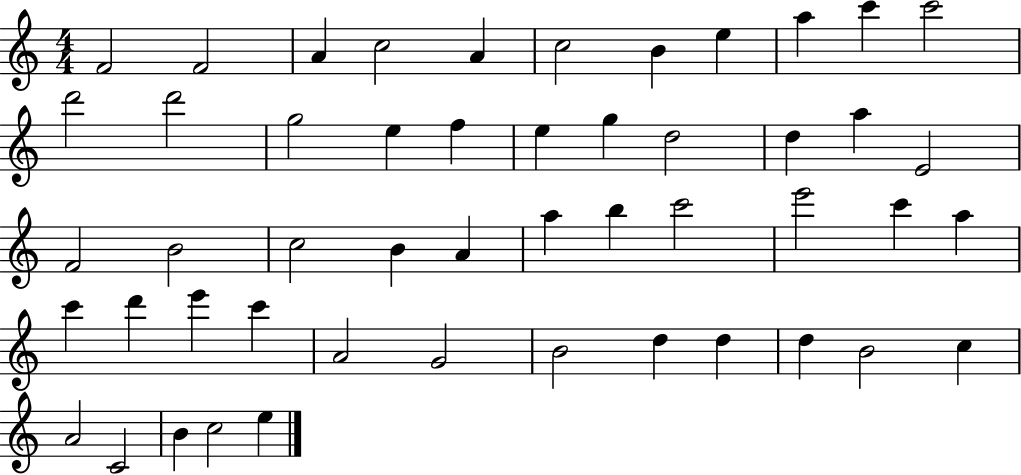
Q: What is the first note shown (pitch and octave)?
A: F4